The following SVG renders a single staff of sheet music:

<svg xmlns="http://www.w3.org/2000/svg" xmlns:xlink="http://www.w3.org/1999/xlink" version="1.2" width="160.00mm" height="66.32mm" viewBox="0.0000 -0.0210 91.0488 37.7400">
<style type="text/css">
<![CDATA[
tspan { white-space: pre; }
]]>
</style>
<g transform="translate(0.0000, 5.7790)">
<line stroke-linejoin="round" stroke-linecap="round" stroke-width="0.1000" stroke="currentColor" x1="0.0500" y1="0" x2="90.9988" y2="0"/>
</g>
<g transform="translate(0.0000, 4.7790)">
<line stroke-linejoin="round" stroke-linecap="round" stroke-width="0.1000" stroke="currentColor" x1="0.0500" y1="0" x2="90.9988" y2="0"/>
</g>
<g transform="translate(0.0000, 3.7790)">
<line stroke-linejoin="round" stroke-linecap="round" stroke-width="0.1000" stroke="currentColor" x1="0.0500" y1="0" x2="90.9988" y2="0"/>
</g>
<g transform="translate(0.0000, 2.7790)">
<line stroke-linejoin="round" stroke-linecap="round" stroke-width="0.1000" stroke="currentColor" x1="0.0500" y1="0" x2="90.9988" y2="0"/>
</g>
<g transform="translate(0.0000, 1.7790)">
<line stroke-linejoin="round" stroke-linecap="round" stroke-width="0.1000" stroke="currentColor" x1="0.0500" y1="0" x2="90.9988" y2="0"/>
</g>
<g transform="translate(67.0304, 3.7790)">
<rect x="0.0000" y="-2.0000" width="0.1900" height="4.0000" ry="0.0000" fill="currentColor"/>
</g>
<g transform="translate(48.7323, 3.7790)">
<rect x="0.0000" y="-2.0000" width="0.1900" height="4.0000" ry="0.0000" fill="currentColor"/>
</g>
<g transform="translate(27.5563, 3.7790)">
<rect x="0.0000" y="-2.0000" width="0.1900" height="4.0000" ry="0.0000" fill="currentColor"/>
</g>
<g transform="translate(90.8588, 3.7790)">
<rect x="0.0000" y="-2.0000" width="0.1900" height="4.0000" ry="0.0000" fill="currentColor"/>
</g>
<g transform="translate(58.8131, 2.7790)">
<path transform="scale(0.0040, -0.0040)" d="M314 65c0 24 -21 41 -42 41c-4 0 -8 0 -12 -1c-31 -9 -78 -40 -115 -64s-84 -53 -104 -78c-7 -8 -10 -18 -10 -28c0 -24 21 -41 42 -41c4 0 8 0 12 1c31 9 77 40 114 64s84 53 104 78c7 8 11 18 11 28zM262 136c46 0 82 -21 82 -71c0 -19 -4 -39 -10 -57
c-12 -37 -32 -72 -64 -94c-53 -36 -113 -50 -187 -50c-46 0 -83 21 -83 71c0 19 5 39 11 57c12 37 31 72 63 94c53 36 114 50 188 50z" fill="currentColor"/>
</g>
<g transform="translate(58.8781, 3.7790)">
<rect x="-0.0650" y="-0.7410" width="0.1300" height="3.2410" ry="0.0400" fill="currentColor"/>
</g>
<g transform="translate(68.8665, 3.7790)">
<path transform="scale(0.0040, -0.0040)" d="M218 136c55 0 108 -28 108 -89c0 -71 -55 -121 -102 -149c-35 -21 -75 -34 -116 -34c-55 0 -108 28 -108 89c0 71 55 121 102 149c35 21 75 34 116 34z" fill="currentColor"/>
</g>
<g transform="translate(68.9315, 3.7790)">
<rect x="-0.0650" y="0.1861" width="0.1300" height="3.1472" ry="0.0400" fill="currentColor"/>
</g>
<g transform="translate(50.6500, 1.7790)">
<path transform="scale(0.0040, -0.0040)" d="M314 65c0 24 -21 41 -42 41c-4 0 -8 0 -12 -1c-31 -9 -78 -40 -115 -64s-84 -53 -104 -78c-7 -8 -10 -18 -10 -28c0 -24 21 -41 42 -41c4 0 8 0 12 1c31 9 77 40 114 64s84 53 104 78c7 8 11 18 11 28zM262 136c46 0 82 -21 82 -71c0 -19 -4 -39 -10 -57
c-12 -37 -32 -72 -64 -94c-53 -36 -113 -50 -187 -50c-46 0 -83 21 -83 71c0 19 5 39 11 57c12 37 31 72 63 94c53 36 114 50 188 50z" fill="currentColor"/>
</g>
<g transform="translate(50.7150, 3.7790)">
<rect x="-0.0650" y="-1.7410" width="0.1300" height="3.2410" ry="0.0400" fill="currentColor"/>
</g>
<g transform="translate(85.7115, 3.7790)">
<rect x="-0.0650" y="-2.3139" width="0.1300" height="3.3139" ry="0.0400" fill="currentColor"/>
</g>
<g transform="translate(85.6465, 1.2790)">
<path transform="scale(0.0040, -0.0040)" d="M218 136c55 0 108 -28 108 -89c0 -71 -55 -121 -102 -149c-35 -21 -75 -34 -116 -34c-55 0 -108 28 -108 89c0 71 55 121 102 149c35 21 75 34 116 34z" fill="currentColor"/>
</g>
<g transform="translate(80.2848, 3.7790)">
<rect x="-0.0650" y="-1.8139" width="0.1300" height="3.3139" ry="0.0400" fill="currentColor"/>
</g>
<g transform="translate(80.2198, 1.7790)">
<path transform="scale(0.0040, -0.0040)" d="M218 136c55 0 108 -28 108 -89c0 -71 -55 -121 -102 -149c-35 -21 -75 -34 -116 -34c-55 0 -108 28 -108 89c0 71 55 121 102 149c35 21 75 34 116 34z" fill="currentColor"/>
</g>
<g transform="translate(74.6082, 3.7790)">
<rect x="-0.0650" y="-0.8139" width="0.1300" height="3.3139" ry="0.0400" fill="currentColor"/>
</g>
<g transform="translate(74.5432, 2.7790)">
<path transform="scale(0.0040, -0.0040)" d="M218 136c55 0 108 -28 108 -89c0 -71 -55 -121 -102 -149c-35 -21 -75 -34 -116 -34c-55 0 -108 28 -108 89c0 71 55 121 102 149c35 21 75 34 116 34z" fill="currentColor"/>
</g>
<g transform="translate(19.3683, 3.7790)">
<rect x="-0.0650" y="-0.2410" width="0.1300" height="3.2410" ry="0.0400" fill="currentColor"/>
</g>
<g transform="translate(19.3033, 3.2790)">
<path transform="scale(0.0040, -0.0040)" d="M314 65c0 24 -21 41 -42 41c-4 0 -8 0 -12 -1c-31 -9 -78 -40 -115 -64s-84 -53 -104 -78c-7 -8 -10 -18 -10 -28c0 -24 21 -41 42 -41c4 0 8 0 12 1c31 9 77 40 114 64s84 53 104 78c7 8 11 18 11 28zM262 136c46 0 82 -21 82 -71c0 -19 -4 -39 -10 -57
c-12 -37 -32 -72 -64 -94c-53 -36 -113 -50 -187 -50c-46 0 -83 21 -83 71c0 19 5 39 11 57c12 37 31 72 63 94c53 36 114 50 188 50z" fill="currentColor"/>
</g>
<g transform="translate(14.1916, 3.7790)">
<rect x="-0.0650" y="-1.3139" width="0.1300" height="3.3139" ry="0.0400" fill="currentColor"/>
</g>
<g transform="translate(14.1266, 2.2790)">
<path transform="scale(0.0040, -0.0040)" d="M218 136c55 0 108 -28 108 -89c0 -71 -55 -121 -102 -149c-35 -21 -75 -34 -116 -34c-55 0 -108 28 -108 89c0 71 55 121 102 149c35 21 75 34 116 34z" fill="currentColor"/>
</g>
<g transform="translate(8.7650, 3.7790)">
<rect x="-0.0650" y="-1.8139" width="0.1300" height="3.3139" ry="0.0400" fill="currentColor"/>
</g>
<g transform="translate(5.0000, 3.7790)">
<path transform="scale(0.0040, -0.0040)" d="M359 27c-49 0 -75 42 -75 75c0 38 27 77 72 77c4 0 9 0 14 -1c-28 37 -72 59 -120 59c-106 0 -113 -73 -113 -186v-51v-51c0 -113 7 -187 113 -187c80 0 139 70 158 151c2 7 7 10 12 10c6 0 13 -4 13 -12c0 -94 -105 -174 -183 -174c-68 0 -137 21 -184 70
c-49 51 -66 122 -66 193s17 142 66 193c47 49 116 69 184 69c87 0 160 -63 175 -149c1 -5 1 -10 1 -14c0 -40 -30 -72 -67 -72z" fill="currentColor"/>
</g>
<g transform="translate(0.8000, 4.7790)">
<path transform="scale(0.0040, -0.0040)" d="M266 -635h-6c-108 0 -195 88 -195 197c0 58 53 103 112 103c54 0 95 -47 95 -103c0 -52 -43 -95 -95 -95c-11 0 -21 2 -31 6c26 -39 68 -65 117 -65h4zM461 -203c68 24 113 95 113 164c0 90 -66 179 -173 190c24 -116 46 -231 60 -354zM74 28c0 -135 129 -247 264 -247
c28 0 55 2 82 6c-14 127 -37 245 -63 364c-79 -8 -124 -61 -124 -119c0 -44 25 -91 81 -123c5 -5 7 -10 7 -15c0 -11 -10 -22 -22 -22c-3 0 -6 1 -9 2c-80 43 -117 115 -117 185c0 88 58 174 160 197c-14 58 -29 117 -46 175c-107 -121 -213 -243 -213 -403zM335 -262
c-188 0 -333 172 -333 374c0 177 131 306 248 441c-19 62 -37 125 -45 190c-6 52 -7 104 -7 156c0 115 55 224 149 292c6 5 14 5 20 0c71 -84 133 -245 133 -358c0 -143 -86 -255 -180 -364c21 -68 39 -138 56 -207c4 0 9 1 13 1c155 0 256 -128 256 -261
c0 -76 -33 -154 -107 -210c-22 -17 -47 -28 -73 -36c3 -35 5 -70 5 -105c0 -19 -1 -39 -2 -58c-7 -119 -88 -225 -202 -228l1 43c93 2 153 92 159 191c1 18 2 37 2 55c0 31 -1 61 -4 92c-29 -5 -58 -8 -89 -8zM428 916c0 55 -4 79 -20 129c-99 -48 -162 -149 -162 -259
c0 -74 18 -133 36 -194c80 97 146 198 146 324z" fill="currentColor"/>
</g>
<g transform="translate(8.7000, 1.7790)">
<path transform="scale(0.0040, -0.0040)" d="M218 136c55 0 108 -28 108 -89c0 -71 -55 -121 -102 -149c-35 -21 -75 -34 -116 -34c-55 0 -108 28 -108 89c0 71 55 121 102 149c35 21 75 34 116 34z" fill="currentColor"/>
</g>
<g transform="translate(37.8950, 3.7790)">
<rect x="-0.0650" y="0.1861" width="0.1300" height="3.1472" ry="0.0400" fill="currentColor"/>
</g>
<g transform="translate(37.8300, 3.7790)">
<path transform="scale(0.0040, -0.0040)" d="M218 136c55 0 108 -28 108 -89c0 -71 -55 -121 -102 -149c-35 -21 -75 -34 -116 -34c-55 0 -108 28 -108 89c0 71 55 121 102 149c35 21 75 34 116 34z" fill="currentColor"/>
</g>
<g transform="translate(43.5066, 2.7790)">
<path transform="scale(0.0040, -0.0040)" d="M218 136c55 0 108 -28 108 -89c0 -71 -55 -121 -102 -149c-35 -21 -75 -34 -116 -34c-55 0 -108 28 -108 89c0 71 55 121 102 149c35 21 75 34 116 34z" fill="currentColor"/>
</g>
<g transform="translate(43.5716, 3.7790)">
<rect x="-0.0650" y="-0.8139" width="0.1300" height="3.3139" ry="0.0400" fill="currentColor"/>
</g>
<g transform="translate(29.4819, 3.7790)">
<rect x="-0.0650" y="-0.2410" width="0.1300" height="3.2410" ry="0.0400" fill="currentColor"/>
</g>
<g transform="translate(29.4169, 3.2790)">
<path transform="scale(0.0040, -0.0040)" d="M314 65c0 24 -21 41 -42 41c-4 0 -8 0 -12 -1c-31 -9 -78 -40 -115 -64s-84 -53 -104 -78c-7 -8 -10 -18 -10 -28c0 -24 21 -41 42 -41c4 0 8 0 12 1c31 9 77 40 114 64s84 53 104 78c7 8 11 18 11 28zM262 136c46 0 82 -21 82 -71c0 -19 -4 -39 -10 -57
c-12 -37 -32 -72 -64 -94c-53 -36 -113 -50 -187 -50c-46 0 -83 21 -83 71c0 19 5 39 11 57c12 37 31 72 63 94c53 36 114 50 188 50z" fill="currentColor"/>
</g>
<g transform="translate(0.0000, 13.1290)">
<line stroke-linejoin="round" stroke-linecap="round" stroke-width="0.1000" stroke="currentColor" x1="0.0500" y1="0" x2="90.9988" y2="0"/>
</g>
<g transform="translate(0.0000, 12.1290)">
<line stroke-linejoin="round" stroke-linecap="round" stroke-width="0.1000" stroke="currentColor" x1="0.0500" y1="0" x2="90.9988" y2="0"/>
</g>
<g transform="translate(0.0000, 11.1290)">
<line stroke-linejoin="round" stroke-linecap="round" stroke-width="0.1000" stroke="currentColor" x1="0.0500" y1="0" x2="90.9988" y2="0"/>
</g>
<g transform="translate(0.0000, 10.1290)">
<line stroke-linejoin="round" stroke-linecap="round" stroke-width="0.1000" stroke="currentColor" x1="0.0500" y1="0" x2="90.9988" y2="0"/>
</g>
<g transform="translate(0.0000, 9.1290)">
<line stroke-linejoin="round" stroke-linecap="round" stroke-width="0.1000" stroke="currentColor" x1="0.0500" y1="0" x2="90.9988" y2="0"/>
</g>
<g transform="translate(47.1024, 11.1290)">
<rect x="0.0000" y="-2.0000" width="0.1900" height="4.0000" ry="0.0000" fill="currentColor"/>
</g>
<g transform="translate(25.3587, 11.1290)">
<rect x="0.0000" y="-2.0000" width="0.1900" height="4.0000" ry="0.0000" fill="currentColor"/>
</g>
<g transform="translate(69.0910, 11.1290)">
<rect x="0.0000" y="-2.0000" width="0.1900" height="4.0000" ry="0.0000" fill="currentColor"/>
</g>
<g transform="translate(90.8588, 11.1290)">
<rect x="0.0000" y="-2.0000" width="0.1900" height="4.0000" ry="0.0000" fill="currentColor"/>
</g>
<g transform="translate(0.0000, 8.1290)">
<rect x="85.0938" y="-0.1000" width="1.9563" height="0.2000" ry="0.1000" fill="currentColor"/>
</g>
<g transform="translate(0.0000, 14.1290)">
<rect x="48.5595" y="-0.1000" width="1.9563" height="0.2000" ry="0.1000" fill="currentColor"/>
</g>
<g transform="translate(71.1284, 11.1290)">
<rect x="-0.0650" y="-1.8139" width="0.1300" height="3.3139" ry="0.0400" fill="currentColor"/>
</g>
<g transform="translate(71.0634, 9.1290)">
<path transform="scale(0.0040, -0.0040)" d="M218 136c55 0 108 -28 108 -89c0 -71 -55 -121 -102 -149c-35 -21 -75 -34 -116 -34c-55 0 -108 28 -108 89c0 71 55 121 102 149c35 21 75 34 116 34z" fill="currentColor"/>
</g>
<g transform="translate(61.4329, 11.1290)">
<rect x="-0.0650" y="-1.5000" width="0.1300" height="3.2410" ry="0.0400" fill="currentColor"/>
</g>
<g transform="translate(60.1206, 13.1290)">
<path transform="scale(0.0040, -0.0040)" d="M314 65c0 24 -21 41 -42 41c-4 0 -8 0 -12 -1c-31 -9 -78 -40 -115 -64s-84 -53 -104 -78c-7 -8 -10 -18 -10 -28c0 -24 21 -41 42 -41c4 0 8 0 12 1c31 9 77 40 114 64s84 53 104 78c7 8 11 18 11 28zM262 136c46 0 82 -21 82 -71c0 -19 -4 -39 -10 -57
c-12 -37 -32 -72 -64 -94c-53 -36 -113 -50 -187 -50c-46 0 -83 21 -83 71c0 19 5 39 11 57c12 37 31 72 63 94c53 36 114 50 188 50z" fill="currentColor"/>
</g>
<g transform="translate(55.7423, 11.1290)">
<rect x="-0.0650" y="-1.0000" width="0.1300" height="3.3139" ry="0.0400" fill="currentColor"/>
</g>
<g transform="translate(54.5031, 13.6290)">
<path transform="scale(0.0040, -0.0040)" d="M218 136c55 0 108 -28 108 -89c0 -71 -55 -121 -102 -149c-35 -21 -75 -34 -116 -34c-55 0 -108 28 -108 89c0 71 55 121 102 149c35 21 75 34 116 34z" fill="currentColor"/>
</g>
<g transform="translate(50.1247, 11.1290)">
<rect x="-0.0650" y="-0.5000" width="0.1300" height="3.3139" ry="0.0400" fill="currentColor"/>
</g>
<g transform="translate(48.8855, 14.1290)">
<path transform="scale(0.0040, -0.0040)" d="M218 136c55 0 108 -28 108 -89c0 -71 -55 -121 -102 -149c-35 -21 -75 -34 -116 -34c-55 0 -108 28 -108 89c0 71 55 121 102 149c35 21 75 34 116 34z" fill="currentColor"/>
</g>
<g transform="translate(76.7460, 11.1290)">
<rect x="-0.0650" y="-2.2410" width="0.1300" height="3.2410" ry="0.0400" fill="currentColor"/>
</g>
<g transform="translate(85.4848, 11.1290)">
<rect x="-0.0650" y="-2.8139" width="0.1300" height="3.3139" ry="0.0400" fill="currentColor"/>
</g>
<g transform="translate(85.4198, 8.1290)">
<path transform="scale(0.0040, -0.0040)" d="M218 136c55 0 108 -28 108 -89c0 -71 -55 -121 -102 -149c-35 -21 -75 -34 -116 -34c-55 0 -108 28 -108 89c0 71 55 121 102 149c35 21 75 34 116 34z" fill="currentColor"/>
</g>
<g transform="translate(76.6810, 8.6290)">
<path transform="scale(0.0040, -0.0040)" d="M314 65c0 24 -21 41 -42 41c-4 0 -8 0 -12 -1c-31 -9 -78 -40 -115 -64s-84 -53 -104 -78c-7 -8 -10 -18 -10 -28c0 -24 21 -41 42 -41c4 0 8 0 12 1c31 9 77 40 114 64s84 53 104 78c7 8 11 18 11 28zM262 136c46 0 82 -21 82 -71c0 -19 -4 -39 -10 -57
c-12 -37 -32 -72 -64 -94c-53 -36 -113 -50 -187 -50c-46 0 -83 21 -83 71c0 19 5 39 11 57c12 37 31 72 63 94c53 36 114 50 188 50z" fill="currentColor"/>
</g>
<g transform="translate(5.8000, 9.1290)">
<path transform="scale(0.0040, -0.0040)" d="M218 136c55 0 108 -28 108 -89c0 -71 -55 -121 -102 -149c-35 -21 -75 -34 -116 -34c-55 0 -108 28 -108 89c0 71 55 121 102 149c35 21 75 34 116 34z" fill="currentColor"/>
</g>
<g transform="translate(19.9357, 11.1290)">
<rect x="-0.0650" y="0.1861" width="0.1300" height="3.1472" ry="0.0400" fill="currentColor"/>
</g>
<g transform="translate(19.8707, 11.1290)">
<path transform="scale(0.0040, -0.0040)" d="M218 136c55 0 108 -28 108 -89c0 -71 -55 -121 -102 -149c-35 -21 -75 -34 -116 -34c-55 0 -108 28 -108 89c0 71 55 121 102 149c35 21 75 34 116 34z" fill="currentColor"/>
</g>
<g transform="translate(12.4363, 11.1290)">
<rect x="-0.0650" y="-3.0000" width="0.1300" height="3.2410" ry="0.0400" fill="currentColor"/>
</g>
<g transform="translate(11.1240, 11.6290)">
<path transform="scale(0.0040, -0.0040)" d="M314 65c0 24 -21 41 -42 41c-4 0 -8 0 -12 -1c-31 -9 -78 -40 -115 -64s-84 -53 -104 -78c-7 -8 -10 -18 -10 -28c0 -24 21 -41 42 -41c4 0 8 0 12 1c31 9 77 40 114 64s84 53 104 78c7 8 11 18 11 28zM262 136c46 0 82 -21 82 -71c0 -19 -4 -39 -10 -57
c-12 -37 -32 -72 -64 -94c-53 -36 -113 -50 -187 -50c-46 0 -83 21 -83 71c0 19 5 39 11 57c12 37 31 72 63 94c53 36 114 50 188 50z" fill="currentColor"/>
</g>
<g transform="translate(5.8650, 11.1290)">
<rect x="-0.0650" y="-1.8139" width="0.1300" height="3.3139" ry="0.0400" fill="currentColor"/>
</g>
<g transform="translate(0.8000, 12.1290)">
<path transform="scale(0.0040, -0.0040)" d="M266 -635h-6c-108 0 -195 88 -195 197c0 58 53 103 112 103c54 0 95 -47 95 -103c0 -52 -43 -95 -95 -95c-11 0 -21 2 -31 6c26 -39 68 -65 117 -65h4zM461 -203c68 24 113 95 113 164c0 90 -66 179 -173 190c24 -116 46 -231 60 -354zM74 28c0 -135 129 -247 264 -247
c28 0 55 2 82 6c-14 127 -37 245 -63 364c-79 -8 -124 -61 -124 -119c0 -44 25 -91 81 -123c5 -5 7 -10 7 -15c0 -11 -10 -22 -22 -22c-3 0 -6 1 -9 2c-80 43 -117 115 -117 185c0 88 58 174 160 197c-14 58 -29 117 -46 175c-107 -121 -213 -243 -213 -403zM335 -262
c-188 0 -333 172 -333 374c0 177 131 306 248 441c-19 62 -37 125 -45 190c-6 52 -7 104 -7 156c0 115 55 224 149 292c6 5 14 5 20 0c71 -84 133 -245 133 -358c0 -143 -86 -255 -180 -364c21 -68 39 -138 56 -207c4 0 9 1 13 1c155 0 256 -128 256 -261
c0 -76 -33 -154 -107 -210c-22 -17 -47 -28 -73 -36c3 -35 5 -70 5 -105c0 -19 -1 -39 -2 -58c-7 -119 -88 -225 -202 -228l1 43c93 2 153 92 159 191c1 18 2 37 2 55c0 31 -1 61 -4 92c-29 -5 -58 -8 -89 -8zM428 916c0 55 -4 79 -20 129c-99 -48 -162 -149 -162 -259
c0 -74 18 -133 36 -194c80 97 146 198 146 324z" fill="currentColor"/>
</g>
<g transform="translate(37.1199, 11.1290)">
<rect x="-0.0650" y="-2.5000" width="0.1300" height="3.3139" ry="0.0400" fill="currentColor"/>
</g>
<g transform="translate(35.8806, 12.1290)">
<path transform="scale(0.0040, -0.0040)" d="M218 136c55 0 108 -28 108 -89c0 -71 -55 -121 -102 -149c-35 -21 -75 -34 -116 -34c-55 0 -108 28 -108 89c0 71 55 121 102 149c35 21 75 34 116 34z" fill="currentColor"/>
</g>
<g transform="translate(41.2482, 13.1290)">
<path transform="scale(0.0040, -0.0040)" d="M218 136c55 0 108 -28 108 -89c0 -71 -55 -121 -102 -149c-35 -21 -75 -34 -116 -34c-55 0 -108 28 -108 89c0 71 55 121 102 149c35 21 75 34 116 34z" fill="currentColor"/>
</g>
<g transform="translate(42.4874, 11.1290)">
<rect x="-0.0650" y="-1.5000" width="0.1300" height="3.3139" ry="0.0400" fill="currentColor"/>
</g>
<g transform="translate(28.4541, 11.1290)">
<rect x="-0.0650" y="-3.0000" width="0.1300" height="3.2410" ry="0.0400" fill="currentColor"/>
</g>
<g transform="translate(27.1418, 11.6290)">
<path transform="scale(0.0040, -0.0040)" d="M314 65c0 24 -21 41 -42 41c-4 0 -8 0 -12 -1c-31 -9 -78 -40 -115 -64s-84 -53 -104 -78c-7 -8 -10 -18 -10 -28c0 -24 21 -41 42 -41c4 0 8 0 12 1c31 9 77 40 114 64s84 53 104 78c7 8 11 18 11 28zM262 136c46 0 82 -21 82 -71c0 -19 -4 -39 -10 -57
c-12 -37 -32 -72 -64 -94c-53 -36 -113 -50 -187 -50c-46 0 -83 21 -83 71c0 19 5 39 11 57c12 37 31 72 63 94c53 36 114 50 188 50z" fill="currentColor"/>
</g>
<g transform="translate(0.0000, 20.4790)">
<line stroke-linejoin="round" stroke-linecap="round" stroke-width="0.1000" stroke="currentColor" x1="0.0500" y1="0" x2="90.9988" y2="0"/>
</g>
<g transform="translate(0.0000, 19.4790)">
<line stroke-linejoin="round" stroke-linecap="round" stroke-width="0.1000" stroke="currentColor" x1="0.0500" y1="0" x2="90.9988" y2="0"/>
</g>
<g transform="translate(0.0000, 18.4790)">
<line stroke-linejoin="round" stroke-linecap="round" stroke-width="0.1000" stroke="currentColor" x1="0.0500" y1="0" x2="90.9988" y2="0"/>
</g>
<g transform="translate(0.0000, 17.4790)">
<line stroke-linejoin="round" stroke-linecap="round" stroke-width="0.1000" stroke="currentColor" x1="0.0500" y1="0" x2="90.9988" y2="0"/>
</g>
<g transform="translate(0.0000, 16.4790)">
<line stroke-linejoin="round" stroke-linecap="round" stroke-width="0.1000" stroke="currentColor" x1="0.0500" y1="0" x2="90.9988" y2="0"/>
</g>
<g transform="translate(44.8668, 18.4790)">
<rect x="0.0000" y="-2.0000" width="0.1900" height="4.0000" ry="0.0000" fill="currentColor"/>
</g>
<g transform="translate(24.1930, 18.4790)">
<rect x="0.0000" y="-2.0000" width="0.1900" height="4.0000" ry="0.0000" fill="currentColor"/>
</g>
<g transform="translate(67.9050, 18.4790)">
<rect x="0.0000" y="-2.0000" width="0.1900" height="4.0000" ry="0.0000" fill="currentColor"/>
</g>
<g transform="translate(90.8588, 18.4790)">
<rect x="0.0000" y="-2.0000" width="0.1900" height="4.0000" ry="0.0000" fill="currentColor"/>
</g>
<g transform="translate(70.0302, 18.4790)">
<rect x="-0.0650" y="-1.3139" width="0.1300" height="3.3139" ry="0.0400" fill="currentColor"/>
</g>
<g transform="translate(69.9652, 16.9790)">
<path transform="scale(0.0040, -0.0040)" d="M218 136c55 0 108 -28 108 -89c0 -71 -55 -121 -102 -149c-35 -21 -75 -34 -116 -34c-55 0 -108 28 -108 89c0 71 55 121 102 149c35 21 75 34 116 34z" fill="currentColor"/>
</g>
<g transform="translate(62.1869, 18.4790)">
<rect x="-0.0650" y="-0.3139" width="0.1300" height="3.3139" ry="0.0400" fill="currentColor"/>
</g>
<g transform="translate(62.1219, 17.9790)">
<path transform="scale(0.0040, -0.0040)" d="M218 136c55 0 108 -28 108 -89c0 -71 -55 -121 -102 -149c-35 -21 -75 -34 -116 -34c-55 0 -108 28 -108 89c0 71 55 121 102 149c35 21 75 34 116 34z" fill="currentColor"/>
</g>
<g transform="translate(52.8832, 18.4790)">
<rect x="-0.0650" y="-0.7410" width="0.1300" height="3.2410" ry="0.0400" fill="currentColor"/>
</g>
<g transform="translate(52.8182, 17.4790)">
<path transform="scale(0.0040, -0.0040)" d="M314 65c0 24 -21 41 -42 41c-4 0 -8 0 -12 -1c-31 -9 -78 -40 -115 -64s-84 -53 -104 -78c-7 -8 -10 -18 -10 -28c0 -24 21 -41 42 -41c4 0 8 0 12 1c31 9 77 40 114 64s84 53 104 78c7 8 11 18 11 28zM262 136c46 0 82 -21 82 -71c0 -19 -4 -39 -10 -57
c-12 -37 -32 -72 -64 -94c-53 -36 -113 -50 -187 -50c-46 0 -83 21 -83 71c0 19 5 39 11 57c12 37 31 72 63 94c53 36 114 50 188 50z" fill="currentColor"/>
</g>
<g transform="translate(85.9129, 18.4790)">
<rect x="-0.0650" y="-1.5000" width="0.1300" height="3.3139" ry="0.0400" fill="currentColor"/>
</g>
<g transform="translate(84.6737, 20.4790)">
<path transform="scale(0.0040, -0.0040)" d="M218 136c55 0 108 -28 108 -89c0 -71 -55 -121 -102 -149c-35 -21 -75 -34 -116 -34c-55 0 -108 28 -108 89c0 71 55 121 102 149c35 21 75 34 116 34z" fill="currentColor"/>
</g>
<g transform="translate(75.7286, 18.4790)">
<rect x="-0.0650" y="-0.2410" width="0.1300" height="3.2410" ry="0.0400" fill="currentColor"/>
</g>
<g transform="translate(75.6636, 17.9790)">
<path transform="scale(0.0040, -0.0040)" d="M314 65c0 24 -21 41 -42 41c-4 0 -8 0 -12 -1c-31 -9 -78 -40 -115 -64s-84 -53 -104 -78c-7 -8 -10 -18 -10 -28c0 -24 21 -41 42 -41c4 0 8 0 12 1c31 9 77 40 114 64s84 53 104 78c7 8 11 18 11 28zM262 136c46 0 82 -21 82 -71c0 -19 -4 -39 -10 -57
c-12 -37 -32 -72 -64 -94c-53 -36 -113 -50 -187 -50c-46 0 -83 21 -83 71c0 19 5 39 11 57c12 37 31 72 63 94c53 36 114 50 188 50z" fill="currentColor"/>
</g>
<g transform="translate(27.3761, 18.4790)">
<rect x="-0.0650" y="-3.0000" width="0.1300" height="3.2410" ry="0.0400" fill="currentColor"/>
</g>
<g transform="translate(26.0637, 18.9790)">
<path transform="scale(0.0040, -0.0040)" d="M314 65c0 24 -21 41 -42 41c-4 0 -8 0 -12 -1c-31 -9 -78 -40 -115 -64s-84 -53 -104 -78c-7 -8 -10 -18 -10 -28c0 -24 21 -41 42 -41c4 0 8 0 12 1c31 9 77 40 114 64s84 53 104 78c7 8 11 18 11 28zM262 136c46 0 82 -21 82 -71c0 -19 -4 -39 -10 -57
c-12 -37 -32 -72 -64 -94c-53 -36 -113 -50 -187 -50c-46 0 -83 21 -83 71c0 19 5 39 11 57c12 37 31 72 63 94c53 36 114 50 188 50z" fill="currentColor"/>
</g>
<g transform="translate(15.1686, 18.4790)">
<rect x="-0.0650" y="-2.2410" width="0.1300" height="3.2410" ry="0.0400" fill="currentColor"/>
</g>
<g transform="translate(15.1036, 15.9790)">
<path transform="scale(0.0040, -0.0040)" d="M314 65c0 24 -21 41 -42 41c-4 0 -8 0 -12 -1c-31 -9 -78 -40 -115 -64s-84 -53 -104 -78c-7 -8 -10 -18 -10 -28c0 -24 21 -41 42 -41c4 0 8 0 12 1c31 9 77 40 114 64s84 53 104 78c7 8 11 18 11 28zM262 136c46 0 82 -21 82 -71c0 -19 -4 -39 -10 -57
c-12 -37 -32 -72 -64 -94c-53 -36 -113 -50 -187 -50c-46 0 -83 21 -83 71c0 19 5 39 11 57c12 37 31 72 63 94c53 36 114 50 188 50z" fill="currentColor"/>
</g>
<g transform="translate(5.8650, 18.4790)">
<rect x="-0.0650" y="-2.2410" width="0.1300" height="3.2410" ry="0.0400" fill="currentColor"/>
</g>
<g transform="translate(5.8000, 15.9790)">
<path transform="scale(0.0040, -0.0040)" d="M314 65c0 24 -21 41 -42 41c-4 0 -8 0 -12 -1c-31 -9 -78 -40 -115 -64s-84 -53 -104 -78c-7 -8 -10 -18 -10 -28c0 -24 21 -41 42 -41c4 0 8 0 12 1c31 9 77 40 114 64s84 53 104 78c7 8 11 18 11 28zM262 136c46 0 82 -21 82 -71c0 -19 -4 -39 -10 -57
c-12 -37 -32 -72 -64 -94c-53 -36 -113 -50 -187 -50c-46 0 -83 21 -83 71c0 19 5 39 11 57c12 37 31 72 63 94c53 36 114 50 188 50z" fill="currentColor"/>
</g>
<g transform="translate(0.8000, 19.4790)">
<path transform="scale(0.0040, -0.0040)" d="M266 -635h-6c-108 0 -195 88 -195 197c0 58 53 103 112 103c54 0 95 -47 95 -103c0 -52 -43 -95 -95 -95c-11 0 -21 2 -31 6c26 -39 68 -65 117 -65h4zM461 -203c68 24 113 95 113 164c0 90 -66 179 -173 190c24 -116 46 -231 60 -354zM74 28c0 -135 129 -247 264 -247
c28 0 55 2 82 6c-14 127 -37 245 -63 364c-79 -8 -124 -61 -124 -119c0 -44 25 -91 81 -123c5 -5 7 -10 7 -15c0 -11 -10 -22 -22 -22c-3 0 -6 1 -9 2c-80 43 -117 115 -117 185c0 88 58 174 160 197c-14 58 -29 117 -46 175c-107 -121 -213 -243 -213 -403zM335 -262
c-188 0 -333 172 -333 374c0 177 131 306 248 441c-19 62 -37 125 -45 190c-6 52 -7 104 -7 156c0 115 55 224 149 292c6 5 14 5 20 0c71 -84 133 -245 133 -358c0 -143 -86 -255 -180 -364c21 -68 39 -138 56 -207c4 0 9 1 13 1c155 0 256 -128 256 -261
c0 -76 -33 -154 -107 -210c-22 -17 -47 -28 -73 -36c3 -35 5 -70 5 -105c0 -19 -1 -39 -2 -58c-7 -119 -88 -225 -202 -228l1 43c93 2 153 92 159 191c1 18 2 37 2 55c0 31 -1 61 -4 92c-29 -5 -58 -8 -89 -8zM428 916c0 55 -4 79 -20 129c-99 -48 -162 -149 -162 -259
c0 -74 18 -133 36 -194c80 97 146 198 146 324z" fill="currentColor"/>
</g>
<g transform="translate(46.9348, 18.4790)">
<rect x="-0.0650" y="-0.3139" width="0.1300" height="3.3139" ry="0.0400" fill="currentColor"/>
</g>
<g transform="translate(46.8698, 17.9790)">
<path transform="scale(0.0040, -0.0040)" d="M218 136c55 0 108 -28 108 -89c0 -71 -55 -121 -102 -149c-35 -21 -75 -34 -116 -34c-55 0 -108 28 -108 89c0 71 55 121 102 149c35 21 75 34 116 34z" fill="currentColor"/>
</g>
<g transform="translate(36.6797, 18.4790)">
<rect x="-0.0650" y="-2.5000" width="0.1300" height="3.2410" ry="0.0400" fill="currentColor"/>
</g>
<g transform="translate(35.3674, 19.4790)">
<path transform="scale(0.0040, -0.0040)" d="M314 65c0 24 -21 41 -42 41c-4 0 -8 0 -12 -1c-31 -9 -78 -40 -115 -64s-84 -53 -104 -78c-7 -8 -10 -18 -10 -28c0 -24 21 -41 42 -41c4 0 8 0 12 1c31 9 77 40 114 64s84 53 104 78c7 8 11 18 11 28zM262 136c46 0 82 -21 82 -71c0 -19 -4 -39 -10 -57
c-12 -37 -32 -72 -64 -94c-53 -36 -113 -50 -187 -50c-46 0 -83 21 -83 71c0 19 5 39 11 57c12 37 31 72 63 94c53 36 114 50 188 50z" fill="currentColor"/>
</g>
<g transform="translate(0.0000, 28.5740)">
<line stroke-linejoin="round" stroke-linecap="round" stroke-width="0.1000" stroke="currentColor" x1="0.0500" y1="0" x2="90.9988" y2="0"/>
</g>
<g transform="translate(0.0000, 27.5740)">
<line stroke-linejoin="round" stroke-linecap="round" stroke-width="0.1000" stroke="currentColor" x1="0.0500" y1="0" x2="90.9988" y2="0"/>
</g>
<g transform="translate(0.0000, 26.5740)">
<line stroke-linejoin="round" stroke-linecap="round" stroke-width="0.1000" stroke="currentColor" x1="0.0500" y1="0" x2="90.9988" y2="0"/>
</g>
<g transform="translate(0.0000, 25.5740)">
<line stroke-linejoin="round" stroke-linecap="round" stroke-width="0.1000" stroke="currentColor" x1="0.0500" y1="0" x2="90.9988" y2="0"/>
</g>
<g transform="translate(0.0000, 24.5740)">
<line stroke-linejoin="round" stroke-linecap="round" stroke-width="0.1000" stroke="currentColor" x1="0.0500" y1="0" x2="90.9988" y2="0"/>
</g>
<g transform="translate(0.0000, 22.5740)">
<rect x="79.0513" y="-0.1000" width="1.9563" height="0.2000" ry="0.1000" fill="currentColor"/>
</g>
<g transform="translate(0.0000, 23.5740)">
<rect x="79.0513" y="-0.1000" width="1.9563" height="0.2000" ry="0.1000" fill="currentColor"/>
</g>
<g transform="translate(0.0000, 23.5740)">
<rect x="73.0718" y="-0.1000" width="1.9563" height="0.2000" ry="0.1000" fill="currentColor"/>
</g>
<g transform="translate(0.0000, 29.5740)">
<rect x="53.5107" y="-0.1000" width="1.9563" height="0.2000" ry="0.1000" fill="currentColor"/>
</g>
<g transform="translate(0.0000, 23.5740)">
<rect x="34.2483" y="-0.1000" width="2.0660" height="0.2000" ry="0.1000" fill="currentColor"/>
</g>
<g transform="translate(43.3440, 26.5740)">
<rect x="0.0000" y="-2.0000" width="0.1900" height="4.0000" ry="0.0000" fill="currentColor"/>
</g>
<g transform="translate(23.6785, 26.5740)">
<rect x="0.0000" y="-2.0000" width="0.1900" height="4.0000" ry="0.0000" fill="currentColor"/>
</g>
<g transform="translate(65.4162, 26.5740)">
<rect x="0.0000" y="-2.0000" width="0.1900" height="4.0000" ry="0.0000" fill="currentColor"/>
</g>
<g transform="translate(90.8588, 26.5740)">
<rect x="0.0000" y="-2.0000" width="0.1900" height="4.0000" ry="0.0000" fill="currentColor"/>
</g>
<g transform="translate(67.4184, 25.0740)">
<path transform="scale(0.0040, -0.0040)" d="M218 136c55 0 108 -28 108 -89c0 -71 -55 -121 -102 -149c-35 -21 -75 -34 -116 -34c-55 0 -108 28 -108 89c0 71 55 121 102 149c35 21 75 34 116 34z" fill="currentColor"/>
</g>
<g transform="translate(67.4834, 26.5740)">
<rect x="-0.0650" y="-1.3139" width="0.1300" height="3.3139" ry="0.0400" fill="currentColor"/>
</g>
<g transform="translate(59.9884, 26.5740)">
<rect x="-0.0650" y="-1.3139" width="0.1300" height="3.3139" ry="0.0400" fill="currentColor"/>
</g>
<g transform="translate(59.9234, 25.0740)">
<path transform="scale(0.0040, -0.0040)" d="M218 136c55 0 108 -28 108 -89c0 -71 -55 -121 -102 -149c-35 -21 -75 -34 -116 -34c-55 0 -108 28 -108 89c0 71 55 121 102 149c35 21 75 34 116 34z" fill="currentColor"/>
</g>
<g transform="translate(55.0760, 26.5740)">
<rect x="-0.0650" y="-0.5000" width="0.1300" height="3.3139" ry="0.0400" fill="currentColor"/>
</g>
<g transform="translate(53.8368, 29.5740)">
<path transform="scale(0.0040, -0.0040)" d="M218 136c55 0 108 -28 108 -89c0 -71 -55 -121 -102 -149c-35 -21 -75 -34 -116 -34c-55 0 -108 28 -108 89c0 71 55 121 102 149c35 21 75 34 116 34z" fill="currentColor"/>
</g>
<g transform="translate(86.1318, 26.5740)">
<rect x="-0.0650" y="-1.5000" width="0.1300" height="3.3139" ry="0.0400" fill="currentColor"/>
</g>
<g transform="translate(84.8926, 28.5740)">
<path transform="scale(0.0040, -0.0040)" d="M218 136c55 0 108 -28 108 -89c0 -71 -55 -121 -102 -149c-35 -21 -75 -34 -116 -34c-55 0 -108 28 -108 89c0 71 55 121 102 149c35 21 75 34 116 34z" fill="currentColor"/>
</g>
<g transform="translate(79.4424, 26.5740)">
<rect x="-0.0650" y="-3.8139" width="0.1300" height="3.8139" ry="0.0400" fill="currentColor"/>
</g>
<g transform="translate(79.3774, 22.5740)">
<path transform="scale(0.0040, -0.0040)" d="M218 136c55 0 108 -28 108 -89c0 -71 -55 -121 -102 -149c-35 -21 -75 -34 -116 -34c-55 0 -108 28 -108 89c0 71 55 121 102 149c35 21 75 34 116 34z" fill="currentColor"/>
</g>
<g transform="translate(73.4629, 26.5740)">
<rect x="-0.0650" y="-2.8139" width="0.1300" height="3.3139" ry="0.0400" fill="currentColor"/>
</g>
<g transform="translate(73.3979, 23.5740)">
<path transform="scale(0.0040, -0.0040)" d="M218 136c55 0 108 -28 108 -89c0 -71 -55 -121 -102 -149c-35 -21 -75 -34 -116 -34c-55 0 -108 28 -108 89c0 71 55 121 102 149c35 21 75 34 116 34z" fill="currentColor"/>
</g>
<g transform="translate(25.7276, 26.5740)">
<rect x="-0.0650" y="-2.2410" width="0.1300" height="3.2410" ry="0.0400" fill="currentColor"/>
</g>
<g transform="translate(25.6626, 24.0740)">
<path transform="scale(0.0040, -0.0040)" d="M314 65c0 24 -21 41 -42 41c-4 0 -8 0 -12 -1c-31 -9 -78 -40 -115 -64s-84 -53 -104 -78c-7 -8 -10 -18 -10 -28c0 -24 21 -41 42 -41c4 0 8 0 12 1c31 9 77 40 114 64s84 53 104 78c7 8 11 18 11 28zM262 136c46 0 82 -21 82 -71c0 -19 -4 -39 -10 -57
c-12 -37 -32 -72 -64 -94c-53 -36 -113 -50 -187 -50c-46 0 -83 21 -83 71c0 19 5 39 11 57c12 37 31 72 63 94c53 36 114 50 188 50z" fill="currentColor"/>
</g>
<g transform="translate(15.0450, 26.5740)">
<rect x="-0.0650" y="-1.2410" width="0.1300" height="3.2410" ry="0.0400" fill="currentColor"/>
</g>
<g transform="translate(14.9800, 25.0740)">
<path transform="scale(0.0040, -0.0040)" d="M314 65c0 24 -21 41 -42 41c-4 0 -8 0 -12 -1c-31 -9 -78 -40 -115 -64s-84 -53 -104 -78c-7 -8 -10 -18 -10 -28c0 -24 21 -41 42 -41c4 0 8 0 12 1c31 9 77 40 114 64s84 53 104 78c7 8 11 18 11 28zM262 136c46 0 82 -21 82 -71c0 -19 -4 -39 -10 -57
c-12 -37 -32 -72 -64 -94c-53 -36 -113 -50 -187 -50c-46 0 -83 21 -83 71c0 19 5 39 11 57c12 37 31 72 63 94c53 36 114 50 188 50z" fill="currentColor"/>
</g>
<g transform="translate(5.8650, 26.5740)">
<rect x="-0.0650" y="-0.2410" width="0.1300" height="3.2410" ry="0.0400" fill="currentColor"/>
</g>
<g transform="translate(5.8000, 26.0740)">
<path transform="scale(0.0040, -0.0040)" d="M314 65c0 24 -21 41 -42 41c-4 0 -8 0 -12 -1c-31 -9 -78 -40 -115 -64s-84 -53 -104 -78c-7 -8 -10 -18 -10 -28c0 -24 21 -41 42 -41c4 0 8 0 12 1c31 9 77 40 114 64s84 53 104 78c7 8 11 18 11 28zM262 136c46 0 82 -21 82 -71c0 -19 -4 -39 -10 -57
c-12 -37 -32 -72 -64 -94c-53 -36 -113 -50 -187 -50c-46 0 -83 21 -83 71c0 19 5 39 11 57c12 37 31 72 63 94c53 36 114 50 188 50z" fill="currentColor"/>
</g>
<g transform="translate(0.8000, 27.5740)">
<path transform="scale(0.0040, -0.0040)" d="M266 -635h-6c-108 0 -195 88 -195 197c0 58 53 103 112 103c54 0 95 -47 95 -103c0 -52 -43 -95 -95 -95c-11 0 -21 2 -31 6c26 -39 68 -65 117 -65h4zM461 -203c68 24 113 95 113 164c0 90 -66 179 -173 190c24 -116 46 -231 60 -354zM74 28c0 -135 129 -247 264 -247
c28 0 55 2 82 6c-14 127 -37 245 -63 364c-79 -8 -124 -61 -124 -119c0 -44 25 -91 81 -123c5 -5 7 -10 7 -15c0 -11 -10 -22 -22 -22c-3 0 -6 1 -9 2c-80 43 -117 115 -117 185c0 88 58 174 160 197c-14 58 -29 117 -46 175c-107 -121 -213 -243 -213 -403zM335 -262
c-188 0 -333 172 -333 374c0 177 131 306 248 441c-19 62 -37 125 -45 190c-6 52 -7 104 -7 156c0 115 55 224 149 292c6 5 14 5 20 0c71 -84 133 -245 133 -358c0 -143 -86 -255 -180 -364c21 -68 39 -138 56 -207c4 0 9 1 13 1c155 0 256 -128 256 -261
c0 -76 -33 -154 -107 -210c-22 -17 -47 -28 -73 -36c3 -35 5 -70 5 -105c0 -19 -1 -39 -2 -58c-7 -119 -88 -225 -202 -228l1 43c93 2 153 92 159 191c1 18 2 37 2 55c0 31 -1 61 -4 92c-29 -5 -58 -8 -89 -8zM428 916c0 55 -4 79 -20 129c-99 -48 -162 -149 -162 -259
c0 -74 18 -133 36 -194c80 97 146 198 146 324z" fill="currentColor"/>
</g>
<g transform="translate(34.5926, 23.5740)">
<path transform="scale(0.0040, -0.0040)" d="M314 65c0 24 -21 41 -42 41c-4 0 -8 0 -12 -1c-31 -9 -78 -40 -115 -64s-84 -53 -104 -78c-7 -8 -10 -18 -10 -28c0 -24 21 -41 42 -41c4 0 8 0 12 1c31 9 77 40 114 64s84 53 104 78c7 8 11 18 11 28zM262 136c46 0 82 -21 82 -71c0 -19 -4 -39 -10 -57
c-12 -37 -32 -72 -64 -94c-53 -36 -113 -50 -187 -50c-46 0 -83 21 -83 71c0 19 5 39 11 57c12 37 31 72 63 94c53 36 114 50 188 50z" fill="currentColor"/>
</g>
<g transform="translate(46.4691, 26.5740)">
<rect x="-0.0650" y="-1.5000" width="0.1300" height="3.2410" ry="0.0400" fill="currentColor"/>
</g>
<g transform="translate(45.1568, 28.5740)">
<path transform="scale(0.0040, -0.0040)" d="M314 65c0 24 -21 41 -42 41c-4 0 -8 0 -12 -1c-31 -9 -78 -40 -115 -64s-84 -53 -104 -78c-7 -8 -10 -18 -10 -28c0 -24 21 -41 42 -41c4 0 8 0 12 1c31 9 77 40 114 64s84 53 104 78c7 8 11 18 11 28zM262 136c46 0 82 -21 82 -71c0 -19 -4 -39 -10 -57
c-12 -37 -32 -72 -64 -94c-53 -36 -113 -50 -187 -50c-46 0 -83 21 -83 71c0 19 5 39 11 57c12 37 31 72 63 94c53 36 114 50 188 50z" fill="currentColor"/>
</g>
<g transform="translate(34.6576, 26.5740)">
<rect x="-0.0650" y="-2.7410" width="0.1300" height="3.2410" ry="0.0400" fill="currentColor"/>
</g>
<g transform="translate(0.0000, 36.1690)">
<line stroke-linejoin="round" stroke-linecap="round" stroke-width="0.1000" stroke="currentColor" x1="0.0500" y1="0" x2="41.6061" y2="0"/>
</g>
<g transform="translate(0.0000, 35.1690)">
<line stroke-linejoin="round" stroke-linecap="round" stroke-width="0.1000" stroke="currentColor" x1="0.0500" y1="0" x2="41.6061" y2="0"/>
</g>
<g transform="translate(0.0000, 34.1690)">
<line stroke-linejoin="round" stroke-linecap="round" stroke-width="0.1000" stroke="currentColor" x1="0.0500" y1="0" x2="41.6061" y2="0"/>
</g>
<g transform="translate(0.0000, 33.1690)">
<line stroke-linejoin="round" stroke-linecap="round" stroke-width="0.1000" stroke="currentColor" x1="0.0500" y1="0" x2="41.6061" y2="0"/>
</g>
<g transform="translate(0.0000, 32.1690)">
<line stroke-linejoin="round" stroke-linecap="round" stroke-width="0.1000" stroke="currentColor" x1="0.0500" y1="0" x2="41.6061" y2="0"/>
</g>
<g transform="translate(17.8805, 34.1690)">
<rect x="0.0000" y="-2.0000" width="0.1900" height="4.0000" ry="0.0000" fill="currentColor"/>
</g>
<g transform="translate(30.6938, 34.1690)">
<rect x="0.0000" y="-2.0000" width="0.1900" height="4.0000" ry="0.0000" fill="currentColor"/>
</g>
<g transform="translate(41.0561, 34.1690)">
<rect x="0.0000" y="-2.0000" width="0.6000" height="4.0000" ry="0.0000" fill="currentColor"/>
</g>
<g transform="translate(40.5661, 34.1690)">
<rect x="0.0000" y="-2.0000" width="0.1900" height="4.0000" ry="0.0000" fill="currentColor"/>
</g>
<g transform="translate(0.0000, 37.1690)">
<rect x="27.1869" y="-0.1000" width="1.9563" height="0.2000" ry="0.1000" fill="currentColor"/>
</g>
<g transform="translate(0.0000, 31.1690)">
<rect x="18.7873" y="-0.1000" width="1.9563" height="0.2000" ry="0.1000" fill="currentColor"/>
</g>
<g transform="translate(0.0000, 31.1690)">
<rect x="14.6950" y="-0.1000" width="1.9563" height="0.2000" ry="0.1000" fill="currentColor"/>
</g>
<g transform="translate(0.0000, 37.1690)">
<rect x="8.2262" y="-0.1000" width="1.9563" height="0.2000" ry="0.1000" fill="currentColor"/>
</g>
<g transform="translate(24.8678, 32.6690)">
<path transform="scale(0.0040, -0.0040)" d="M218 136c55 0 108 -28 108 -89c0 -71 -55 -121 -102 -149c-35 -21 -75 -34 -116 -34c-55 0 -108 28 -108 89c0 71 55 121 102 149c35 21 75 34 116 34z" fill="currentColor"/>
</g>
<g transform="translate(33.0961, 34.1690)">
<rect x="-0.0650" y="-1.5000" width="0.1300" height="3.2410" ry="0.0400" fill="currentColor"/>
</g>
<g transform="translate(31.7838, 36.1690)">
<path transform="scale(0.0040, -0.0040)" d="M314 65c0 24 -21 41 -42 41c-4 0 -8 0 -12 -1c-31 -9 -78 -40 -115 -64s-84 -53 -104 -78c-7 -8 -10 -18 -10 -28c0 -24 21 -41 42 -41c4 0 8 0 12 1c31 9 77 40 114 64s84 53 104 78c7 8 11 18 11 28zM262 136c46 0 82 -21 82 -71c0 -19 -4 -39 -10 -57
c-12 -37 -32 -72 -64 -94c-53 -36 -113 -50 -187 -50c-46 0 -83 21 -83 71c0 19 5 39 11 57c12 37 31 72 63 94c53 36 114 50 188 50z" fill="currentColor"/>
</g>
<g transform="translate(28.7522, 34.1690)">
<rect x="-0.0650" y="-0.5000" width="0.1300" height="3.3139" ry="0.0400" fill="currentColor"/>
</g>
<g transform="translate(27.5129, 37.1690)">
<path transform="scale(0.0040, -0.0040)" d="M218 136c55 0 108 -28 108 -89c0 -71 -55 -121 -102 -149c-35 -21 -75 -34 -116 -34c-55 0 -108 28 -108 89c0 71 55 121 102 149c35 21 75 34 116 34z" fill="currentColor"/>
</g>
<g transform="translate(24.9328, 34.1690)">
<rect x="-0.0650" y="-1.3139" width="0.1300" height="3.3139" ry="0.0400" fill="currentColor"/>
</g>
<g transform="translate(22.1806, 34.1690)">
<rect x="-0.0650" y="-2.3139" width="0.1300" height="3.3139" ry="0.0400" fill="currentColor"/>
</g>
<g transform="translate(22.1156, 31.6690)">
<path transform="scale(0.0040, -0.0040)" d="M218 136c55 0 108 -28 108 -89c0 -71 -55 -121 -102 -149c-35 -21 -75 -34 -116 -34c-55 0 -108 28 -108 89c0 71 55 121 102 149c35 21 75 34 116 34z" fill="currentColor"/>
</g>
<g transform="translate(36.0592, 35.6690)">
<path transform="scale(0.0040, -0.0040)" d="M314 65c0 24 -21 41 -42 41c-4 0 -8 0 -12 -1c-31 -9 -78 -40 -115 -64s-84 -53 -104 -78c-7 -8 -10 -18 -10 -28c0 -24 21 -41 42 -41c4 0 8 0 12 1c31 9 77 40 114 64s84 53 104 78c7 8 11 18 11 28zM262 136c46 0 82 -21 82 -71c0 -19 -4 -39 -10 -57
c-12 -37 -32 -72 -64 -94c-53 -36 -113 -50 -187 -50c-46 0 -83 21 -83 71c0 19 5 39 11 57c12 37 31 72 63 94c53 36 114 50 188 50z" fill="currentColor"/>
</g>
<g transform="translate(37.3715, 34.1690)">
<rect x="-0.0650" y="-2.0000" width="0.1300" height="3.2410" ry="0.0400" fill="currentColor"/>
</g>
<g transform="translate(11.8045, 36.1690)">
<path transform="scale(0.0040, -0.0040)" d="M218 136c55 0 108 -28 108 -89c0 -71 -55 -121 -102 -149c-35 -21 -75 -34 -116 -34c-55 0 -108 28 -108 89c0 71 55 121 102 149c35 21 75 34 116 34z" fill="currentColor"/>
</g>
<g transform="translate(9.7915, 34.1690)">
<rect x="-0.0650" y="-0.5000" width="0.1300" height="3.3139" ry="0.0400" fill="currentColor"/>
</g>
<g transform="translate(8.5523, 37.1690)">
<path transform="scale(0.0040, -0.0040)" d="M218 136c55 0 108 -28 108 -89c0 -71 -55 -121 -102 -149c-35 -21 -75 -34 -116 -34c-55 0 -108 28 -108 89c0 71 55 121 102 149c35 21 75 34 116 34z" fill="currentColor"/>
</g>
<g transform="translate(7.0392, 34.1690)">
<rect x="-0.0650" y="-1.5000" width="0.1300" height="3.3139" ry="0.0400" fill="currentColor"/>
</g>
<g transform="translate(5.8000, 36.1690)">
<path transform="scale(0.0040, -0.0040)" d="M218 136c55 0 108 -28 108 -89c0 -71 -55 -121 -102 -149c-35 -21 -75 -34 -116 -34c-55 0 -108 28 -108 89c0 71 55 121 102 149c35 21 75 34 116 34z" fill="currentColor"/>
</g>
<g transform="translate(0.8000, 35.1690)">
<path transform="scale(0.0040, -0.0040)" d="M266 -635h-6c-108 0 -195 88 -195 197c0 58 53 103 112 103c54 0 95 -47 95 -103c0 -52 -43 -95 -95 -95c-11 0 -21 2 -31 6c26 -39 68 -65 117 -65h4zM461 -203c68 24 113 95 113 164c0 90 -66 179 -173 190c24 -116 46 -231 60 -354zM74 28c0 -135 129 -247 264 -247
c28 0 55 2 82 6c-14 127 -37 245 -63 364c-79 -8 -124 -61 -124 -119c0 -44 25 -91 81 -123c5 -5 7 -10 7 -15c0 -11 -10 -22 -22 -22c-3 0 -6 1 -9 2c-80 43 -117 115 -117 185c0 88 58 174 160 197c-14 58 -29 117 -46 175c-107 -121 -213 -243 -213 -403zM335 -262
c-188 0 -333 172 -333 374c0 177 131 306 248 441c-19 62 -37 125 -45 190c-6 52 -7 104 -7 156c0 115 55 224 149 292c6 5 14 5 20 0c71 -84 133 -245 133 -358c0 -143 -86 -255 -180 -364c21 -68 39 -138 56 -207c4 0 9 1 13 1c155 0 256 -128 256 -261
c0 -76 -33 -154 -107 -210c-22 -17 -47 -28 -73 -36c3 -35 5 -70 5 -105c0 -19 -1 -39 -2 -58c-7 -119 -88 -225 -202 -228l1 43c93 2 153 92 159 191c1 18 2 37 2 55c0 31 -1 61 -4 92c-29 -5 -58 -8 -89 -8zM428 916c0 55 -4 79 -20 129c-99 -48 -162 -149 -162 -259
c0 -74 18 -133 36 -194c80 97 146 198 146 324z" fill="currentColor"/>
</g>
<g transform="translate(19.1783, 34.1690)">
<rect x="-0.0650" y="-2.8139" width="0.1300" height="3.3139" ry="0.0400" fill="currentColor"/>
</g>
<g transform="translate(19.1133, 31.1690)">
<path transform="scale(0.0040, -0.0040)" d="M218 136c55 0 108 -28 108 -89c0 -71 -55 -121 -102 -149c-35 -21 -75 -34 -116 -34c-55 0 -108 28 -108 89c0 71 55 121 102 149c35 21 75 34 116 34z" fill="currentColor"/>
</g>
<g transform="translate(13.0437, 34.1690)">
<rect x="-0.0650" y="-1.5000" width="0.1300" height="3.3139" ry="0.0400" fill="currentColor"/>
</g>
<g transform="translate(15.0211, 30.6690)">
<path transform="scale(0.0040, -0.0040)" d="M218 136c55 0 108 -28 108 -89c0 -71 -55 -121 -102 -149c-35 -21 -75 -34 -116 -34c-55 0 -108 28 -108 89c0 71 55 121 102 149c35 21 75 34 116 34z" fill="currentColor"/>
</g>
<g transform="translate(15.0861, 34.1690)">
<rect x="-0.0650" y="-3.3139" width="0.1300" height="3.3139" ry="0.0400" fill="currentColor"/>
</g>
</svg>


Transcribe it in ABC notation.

X:1
T:
M:C
L:1/8
K:C
f2 e2 c4 | c4 B2 d2 | f4 d4 | B2 d2 f2 g2 |
f2 A4 B2 | A4 G2 E2 | C2 D2 E4 | f2 g4 a2 |
g4 g4 | A4 G4 | c2 d4 c2 | e2 c4 E2 |
c4 e4 | g4 a4 | E4 C2 e2 | e2 a2 c'2 E2 |
E2 C2 E2 b2 | a2 g2 e2 C2 | E4 F4 |]